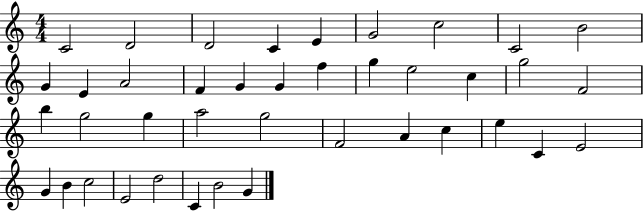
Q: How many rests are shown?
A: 0